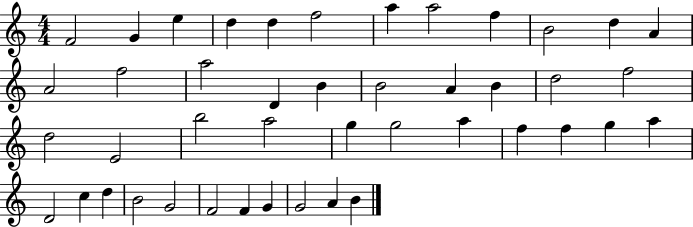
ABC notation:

X:1
T:
M:4/4
L:1/8
K:C
F4 G2 e2 | d2 d2 f4 | a2 a4 f2 | B4 d2 A2 |
A4 f4 | a4 D2 B2 | B4 A2 B2 | d4 f4 |
d4 E4 | b4 a4 | g2 g4 a2 | f2 f2 g2 a2 |
D4 c2 d2 | B4 G4 | F4 F2 G2 | G4 A2 B2 |]